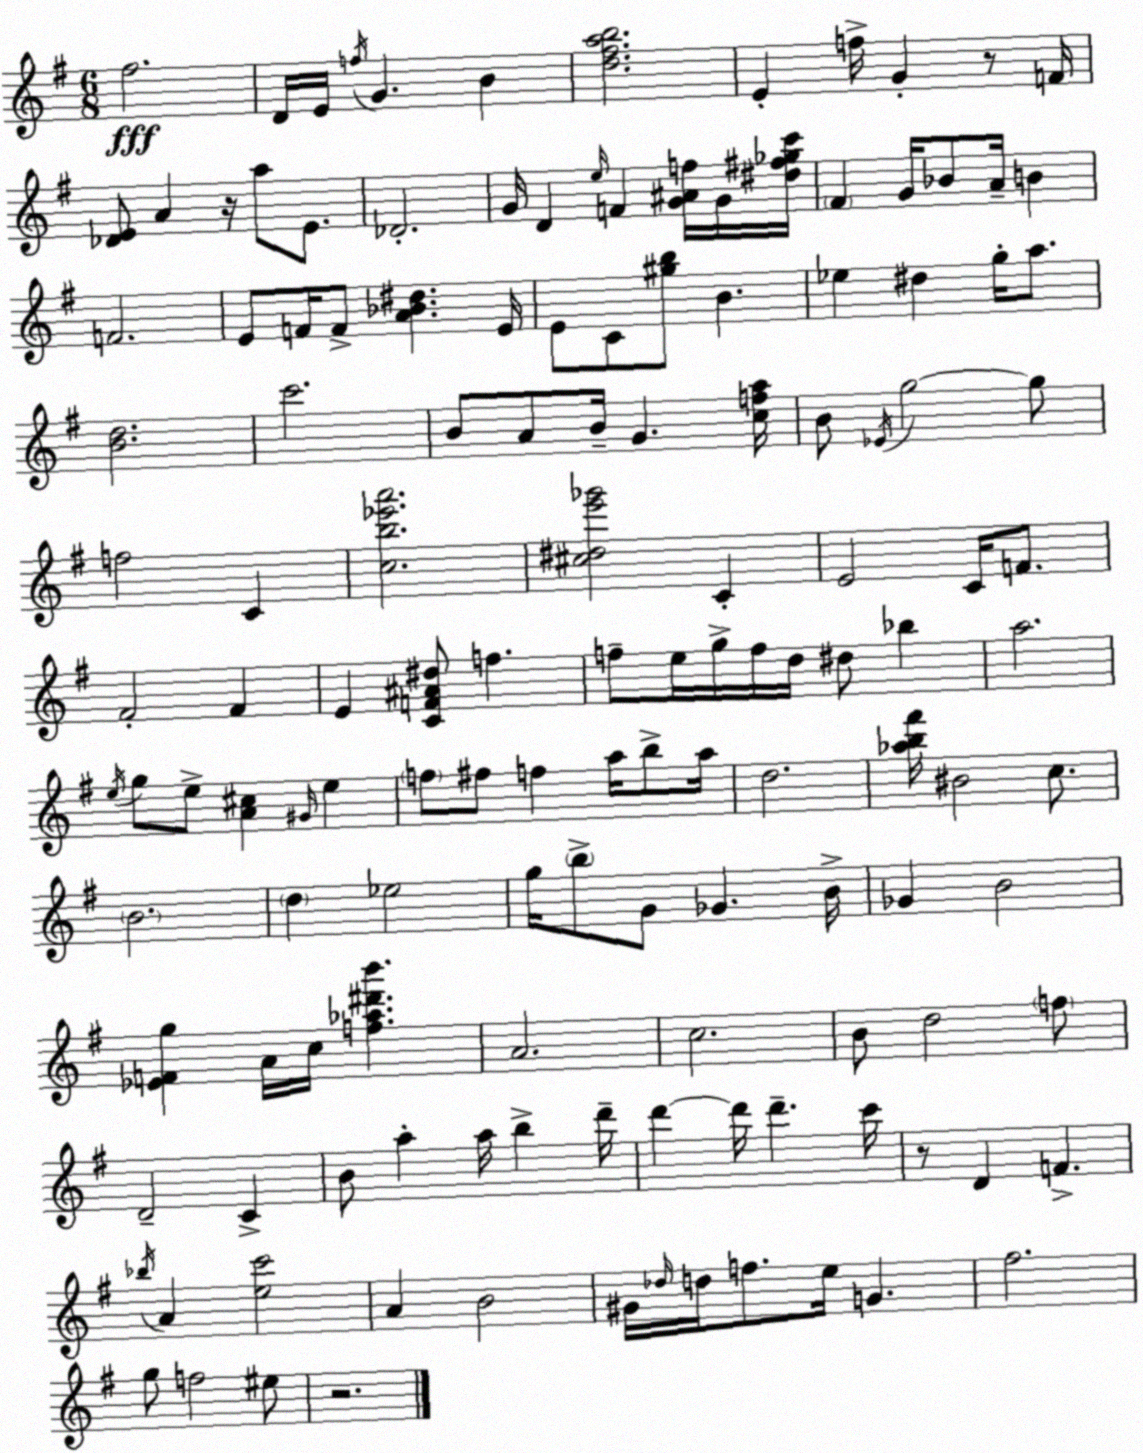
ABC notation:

X:1
T:
M:6/8
L:1/8
K:Em
!fff!f6 | D/2 E/2 {/=f/2} G3 B2 | [dfab]6 | .E2 !accent!=f/2 .G2 z =F/2 |
[_DE] A2 z/2 a E3/2 | ._D6 | G/2 D2 {e/2} =F2 [G^A=f]/2 G/2 [^d^f_gc']/2 | F2 G/2 _B !tenuto!A/2 =B2 |
=F6 | E =F/2 !accent!=F [A_B^d]3 E/2 | E C [^gb] B3 | _e2 ^d2 .g/2 a3/2 |
[Bd]6 | c'6 | B A !tenuto!B/2 G3 [c=fa]/2 | B {/_E/2} g4- g |
=f4 C2 | [cb_e'a']6 | [^c^de'_g']4 .=C2 | E4 C/2 =F3/2 |
.F4 F2 | E2 [C=F^A^d] =f3 | !tenuto!=f e/2 !accent!g/2 =f/2 d/2 ^d _b2 | a6 |
{/e/2} g !accent!e [A^c]2 {^G/2} e2 | =f ^f =f2 a/2 !accent!b a/2 | d6 | [_abf']/2 ^B4 c3/2 |
B6 | d2 _e4 | g/2 !accent!b G _G3 !accent!B/2 | _G2 B4 |
[_E=Fg]2 A/2 c/2 [=f_a^d'b']3 | A6 | c6 | B d4 =f |
!tenuto!D4 !accent!C2 | B .a2 a/2 !accent!b2 !tenuto!d'/2 | d'2- d'/2 !tenuto!d'3 c'/2 | z D2 !accent!=F3 |
{/_b/2} A2 [ec']4 | A2 B4 | ^G/2 {_d/2} =d/2 =f3/2 e/2 =G3 | f6 |
g =f4 ^e | z6 |]